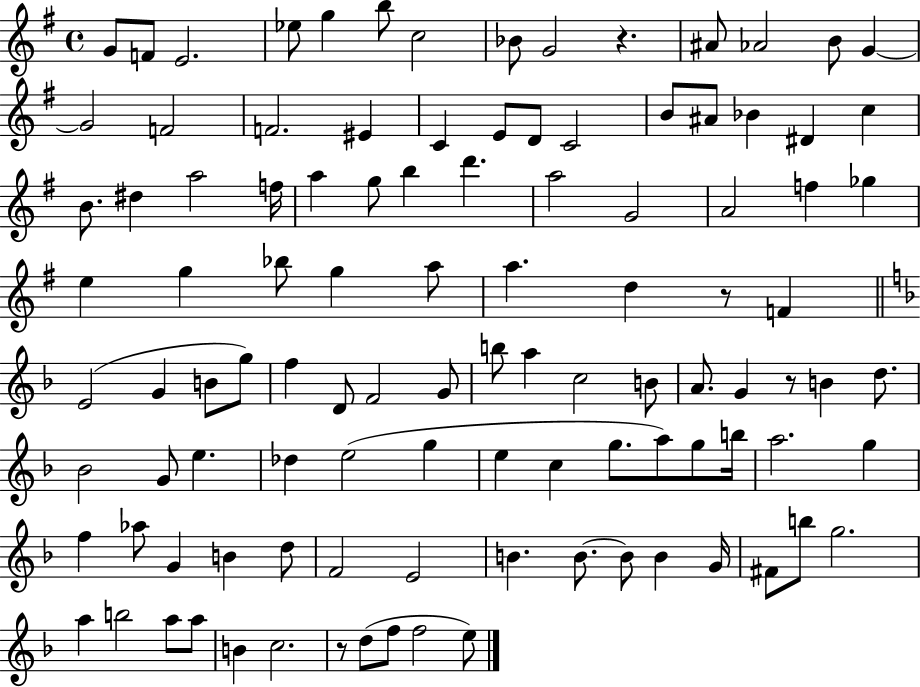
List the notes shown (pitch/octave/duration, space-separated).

G4/e F4/e E4/h. Eb5/e G5/q B5/e C5/h Bb4/e G4/h R/q. A#4/e Ab4/h B4/e G4/q G4/h F4/h F4/h. E#4/q C4/q E4/e D4/e C4/h B4/e A#4/e Bb4/q D#4/q C5/q B4/e. D#5/q A5/h F5/s A5/q G5/e B5/q D6/q. A5/h G4/h A4/h F5/q Gb5/q E5/q G5/q Bb5/e G5/q A5/e A5/q. D5/q R/e F4/q E4/h G4/q B4/e G5/e F5/q D4/e F4/h G4/e B5/e A5/q C5/h B4/e A4/e. G4/q R/e B4/q D5/e. Bb4/h G4/e E5/q. Db5/q E5/h G5/q E5/q C5/q G5/e. A5/e G5/e B5/s A5/h. G5/q F5/q Ab5/e G4/q B4/q D5/e F4/h E4/h B4/q. B4/e. B4/e B4/q G4/s F#4/e B5/e G5/h. A5/q B5/h A5/e A5/e B4/q C5/h. R/e D5/e F5/e F5/h E5/e